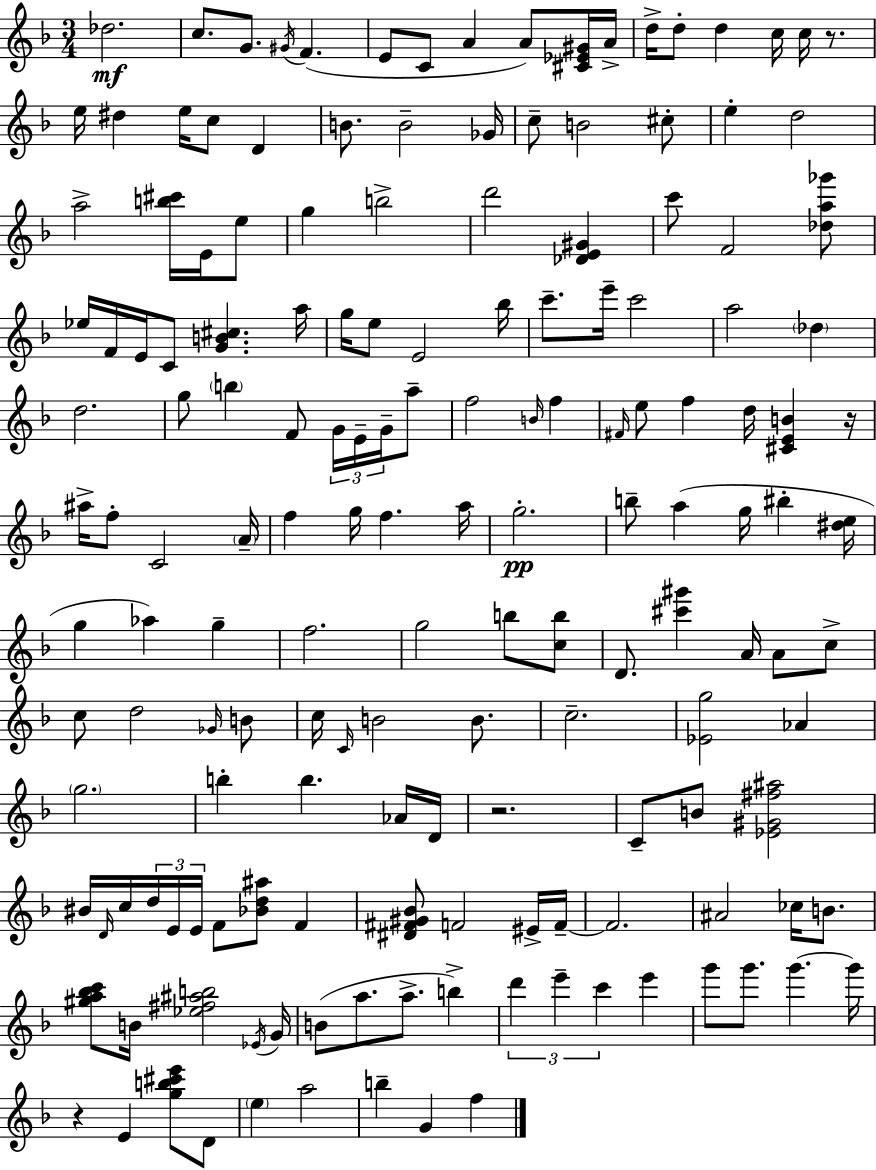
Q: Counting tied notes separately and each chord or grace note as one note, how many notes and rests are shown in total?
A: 162